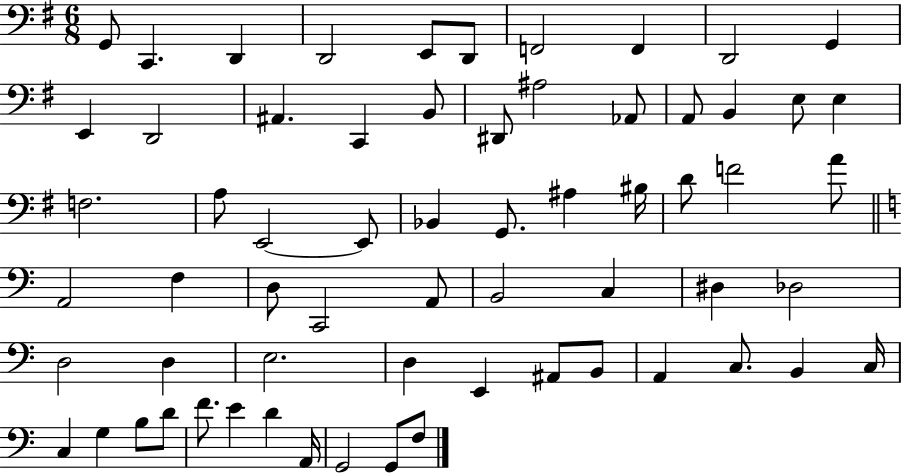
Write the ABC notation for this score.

X:1
T:
M:6/8
L:1/8
K:G clef=bass
G,, C,,3 D,,2 | D,,4 E,, D,, | =F,,4 =F,,2 | D,,4 G,,2 |
E,,2 D,,4 | ^A,,3 C,,2 B,, | ^D,, ^A,4 _A,, | A,, B,,2 E, E,2 |
=F,6 | A, E,,4- E,, | _B,,2 G,,3/2 ^A,2 ^B,/2 | D =F4 A ||
K:C clef=bass
A,,4 F,2 | D, C,,4 A,, | B,,4 C,2 | ^D,2 _D,4 |
D,4 D,2 | E,6 | D,2 E,,2 ^A,, B,, | A,,2 C,3/2 B,,2 C,/2 |
C,2 G,2 B, D | F3/2 E2 D2 A,,/2 | G,,4 G,, F, |]